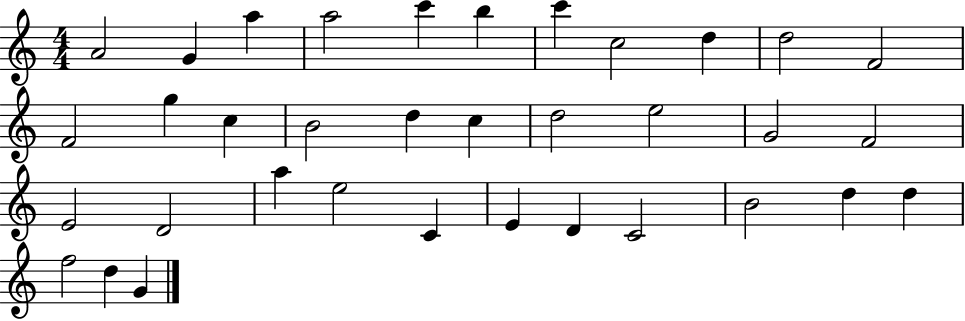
A4/h G4/q A5/q A5/h C6/q B5/q C6/q C5/h D5/q D5/h F4/h F4/h G5/q C5/q B4/h D5/q C5/q D5/h E5/h G4/h F4/h E4/h D4/h A5/q E5/h C4/q E4/q D4/q C4/h B4/h D5/q D5/q F5/h D5/q G4/q